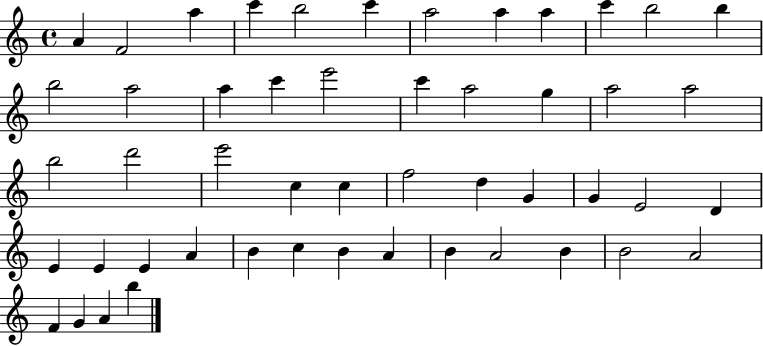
{
  \clef treble
  \time 4/4
  \defaultTimeSignature
  \key c \major
  a'4 f'2 a''4 | c'''4 b''2 c'''4 | a''2 a''4 a''4 | c'''4 b''2 b''4 | \break b''2 a''2 | a''4 c'''4 e'''2 | c'''4 a''2 g''4 | a''2 a''2 | \break b''2 d'''2 | e'''2 c''4 c''4 | f''2 d''4 g'4 | g'4 e'2 d'4 | \break e'4 e'4 e'4 a'4 | b'4 c''4 b'4 a'4 | b'4 a'2 b'4 | b'2 a'2 | \break f'4 g'4 a'4 b''4 | \bar "|."
}